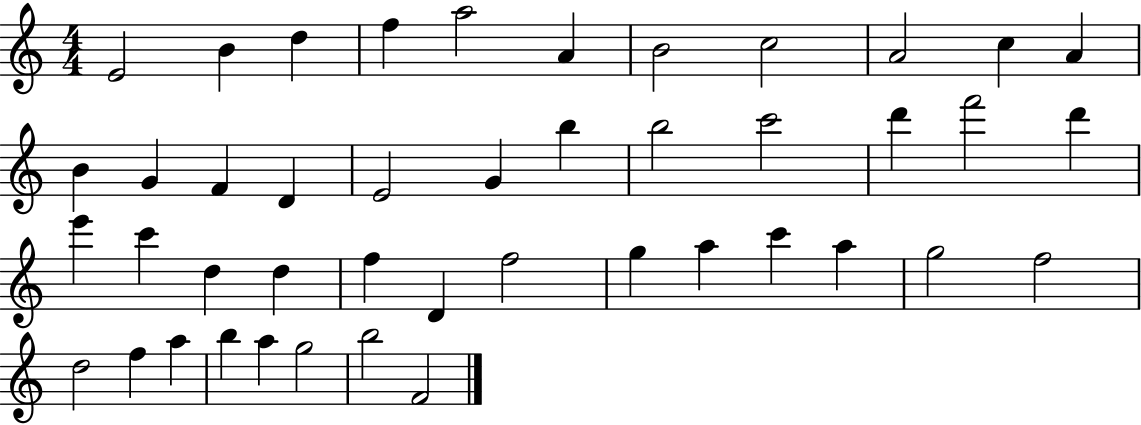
E4/h B4/q D5/q F5/q A5/h A4/q B4/h C5/h A4/h C5/q A4/q B4/q G4/q F4/q D4/q E4/h G4/q B5/q B5/h C6/h D6/q F6/h D6/q E6/q C6/q D5/q D5/q F5/q D4/q F5/h G5/q A5/q C6/q A5/q G5/h F5/h D5/h F5/q A5/q B5/q A5/q G5/h B5/h F4/h